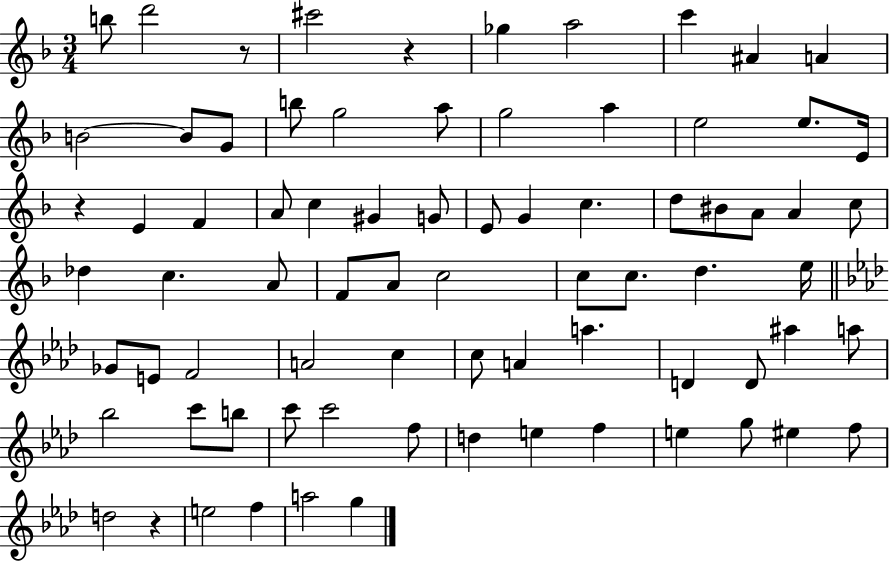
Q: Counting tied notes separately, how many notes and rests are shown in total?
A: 77